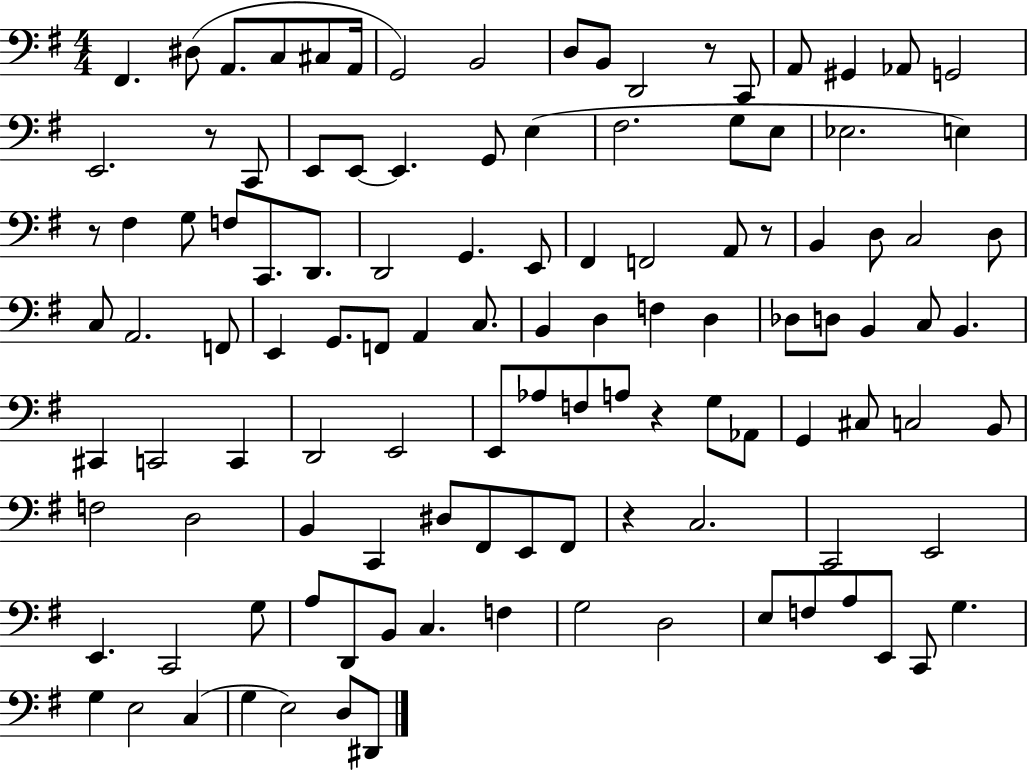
{
  \clef bass
  \numericTimeSignature
  \time 4/4
  \key g \major
  fis,4. dis8( a,8. c8 cis8 a,16 | g,2) b,2 | d8 b,8 d,2 r8 c,8 | a,8 gis,4 aes,8 g,2 | \break e,2. r8 c,8 | e,8 e,8~ e,4. g,8 e4( | fis2. g8 e8 | ees2. e4) | \break r8 fis4 g8 f8 c,8. d,8. | d,2 g,4. e,8 | fis,4 f,2 a,8 r8 | b,4 d8 c2 d8 | \break c8 a,2. f,8 | e,4 g,8. f,8 a,4 c8. | b,4 d4 f4 d4 | des8 d8 b,4 c8 b,4. | \break cis,4 c,2 c,4 | d,2 e,2 | e,8 aes8 f8 a8 r4 g8 aes,8 | g,4 cis8 c2 b,8 | \break f2 d2 | b,4 c,4 dis8 fis,8 e,8 fis,8 | r4 c2. | c,2 e,2 | \break e,4. c,2 g8 | a8 d,8 b,8 c4. f4 | g2 d2 | e8 f8 a8 e,8 c,8 g4. | \break g4 e2 c4( | g4 e2) d8 dis,8 | \bar "|."
}